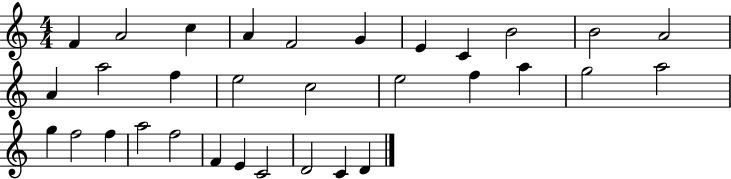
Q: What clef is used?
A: treble